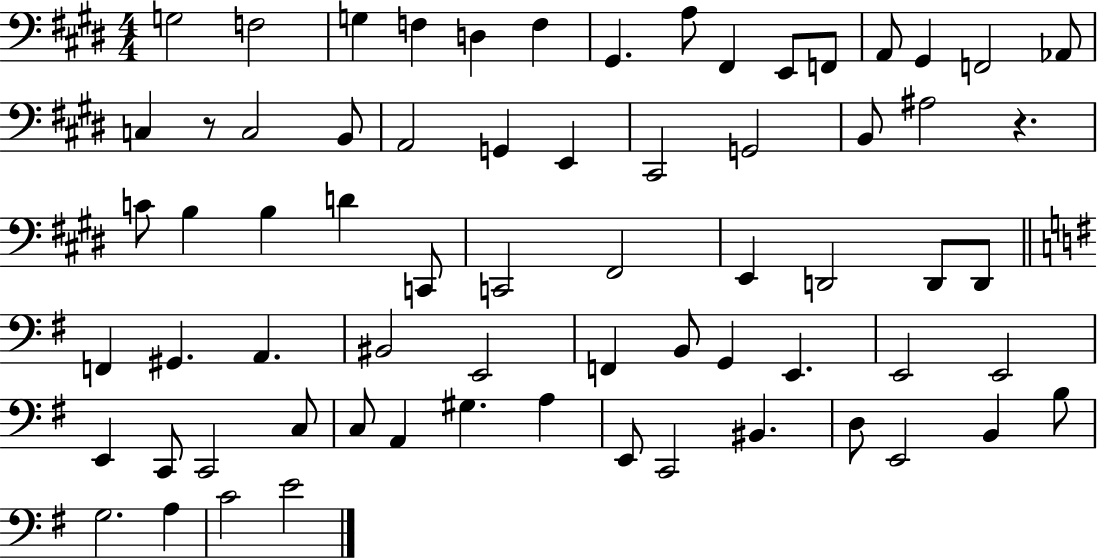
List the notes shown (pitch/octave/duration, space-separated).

G3/h F3/h G3/q F3/q D3/q F3/q G#2/q. A3/e F#2/q E2/e F2/e A2/e G#2/q F2/h Ab2/e C3/q R/e C3/h B2/e A2/h G2/q E2/q C#2/h G2/h B2/e A#3/h R/q. C4/e B3/q B3/q D4/q C2/e C2/h F#2/h E2/q D2/h D2/e D2/e F2/q G#2/q. A2/q. B#2/h E2/h F2/q B2/e G2/q E2/q. E2/h E2/h E2/q C2/e C2/h C3/e C3/e A2/q G#3/q. A3/q E2/e C2/h B#2/q. D3/e E2/h B2/q B3/e G3/h. A3/q C4/h E4/h